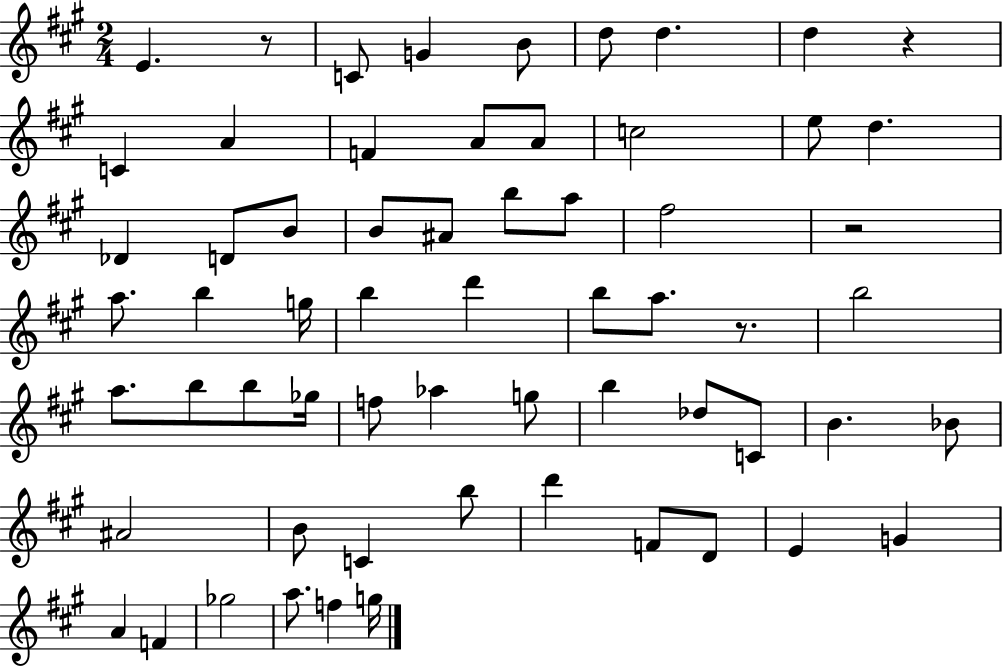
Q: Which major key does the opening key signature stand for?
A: A major